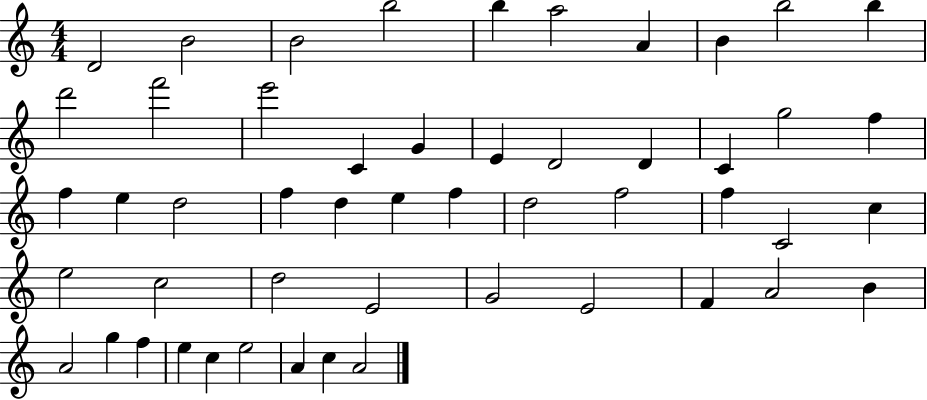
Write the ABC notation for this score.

X:1
T:
M:4/4
L:1/8
K:C
D4 B4 | B4 b4 | b2 a4 A2 | B2 b4 b2 |
d'4 f'4 | e'4 C2 G2 | E2 D4 D2 | C2 g4 f2 |
f2 e2 d4 | f2 d2 e2 f2 | d4 f4 | f2 C4 c2 |
e4 c4 | d4 E4 | G4 E4 | F2 A4 B2 |
A4 g2 f2 | e2 c2 e4 | A2 c2 A4 |]